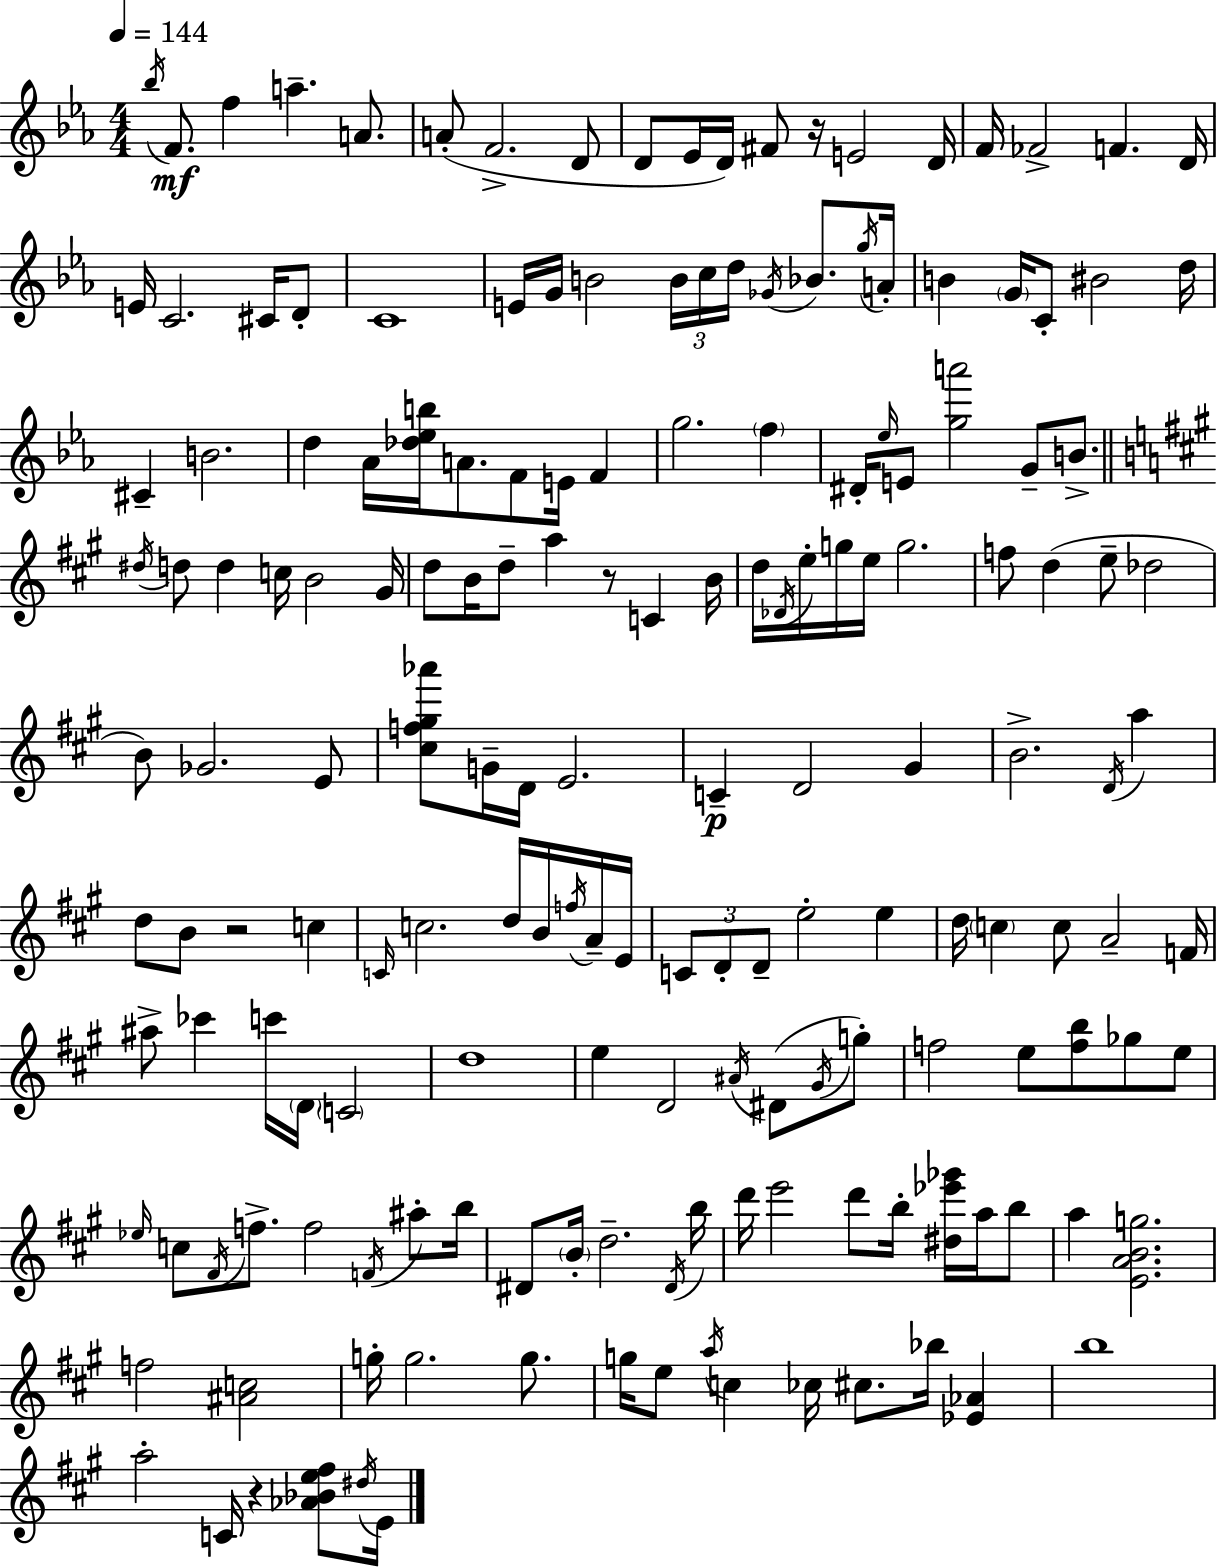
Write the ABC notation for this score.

X:1
T:
M:4/4
L:1/8
Q:1/4=144
K:Eb
{/b/2} !mf!F3/2 f2 !tenuto!=a3 =A3/2 | (.=A !accent!F6 D | D E/2 D/2) ^F z/2 =E4 D/2 | F/2 !accent!_F4 =F3 D/2 |
=E/2 C6 ^C/2 .D | C8 | =E/2 G/2 =B4 (3=B/2 c/2 d/2 {/_G/2} _B3/2 {/=g/2} .=A/2 | =B2 G/2 .C ^B4 d/2 |
!tenuto!^C2 =B6 | d2 A/2 [_de=b]/2 =A3/2 F =E/2 F2 | g6 f2 | .^D/2 {e/2} =E [g=a']4 !tenuto!G !accent!=B3/2 ||
K:A
{/^d/2} =d =d2 =c/2 B4 G/2 | d B/2 !tenuto!d a2 z =C2 B/2 | d/2 {/_D/2} .e/2 =g/2 e/2 =g6 | =f (d2 !tenuto!e _d4 |
B) _G6 E | [c=fg_a'] !tenuto!=G/2 D/2 E6 | !p!!tenuto!=C2 D4 G2 | !accent!B6 {/D/2} a2 |
d B z4 =c2 | {=C/2} =c6 d/2 B/2 {/=f/2} !tenuto!A/2 E/2 | (3=C .D !tenuto!D .e4 e2 | d/2 =c2 =c !tenuto!A4 =F/2 |
!accent!^a _c'2 =c'/2 D/2 =C4 | d8 | e2 D4 {/^A/2} (^D {/G/2} .=g) | =f4 e [=fb] _g e |
{_e/2} =c {/F/2} !accent!=f3/2 =f4 {/=F/2} .^a b/2 | ^D .B/2 !tenuto!=d6 {/^D/2} b/2 | d'/2 e'4 d' .b/2 [^d_e'_g']/2 a/2 b | a2 [EAB=g]6 |
=f4 [^A=c]4 | .=g/2 =g6 =g3/2 | =g/2 e {/a/2} =c2 _c/2 ^c3/2 _b/2 [_E_A]2 | b8 |
.a4 =C/2 z2 [_A_Bef] {/^d/2} E/2 |]